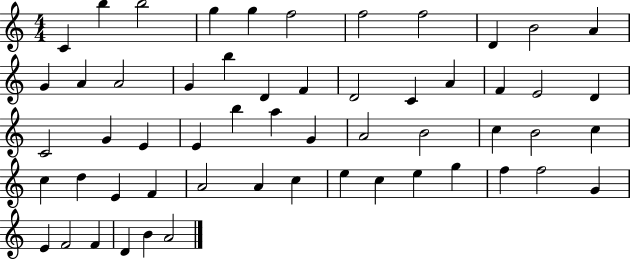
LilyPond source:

{
  \clef treble
  \numericTimeSignature
  \time 4/4
  \key c \major
  c'4 b''4 b''2 | g''4 g''4 f''2 | f''2 f''2 | d'4 b'2 a'4 | \break g'4 a'4 a'2 | g'4 b''4 d'4 f'4 | d'2 c'4 a'4 | f'4 e'2 d'4 | \break c'2 g'4 e'4 | e'4 b''4 a''4 g'4 | a'2 b'2 | c''4 b'2 c''4 | \break c''4 d''4 e'4 f'4 | a'2 a'4 c''4 | e''4 c''4 e''4 g''4 | f''4 f''2 g'4 | \break e'4 f'2 f'4 | d'4 b'4 a'2 | \bar "|."
}